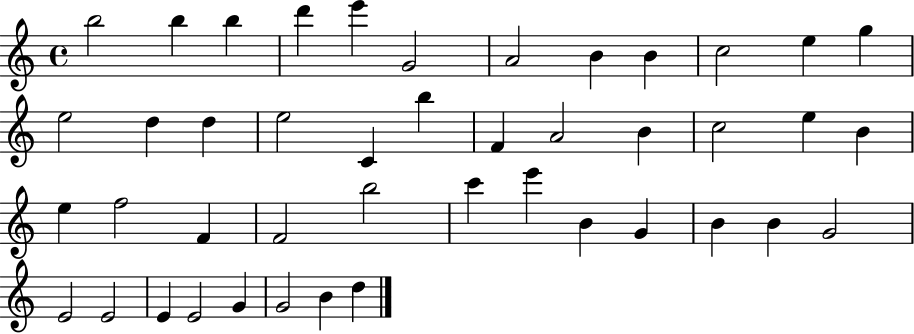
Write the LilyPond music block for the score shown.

{
  \clef treble
  \time 4/4
  \defaultTimeSignature
  \key c \major
  b''2 b''4 b''4 | d'''4 e'''4 g'2 | a'2 b'4 b'4 | c''2 e''4 g''4 | \break e''2 d''4 d''4 | e''2 c'4 b''4 | f'4 a'2 b'4 | c''2 e''4 b'4 | \break e''4 f''2 f'4 | f'2 b''2 | c'''4 e'''4 b'4 g'4 | b'4 b'4 g'2 | \break e'2 e'2 | e'4 e'2 g'4 | g'2 b'4 d''4 | \bar "|."
}